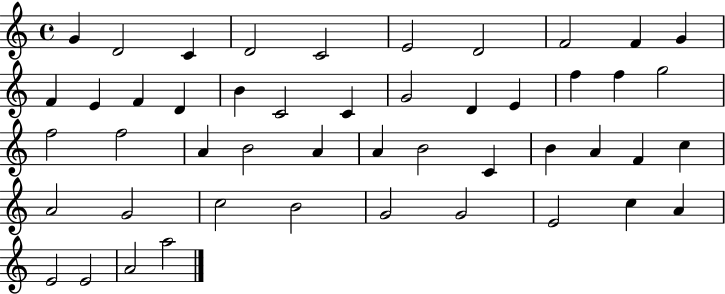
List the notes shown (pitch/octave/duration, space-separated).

G4/q D4/h C4/q D4/h C4/h E4/h D4/h F4/h F4/q G4/q F4/q E4/q F4/q D4/q B4/q C4/h C4/q G4/h D4/q E4/q F5/q F5/q G5/h F5/h F5/h A4/q B4/h A4/q A4/q B4/h C4/q B4/q A4/q F4/q C5/q A4/h G4/h C5/h B4/h G4/h G4/h E4/h C5/q A4/q E4/h E4/h A4/h A5/h